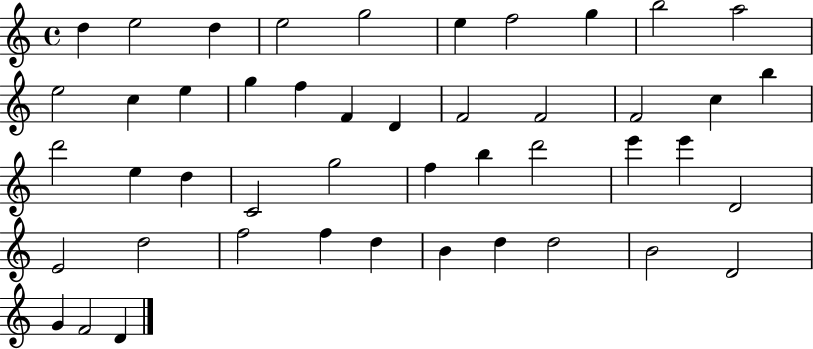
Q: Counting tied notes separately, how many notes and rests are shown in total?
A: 46